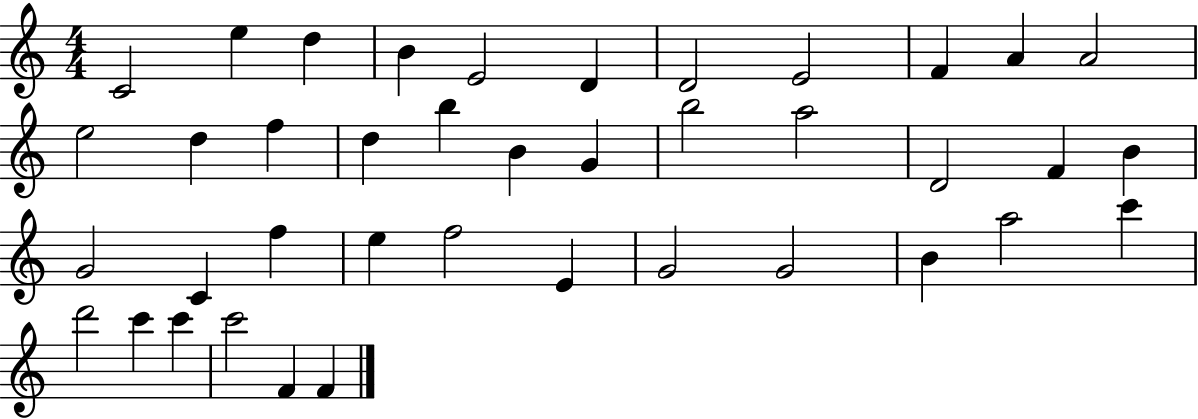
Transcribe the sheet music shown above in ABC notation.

X:1
T:
M:4/4
L:1/8
K:C
C4 e2 d2 | B2 E4 D2 | D4 E4 | F2 A2 A4 |
e4 d2 f2 | d2 b2 B2 G2 | b4 a4 | D4 F2 B2 |
G4 C2 f2 | e2 f4 E2 | G4 G4 | B2 a4 c'2 |
d'4 c'2 c'2 | c'4 F2 F2 |]